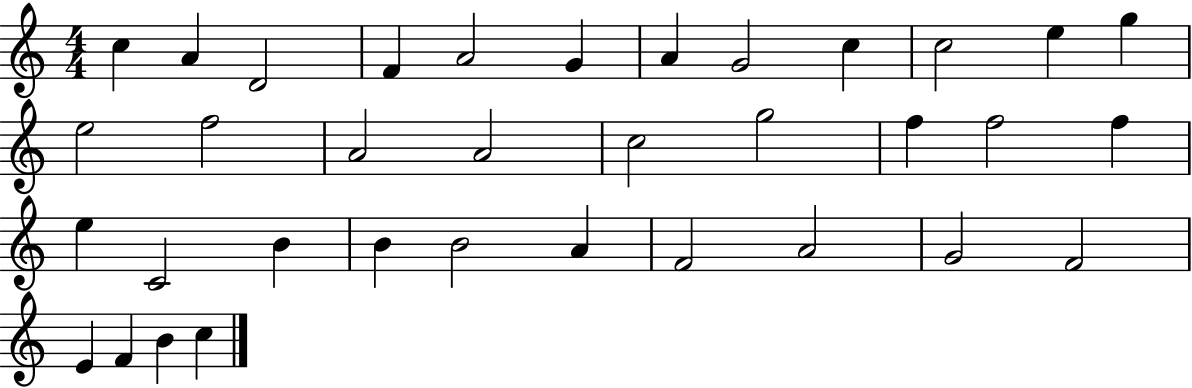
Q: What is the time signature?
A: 4/4